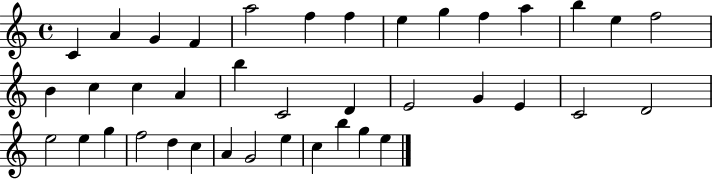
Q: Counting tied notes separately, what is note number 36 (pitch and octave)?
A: C5